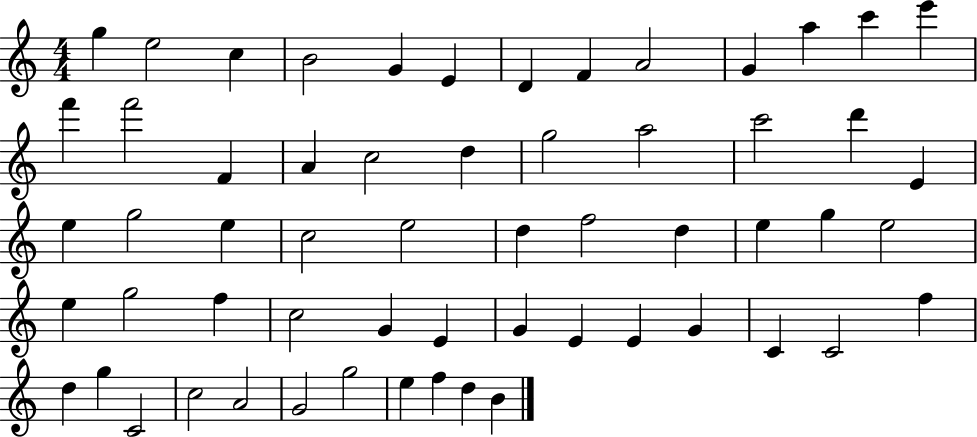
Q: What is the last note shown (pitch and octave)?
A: B4